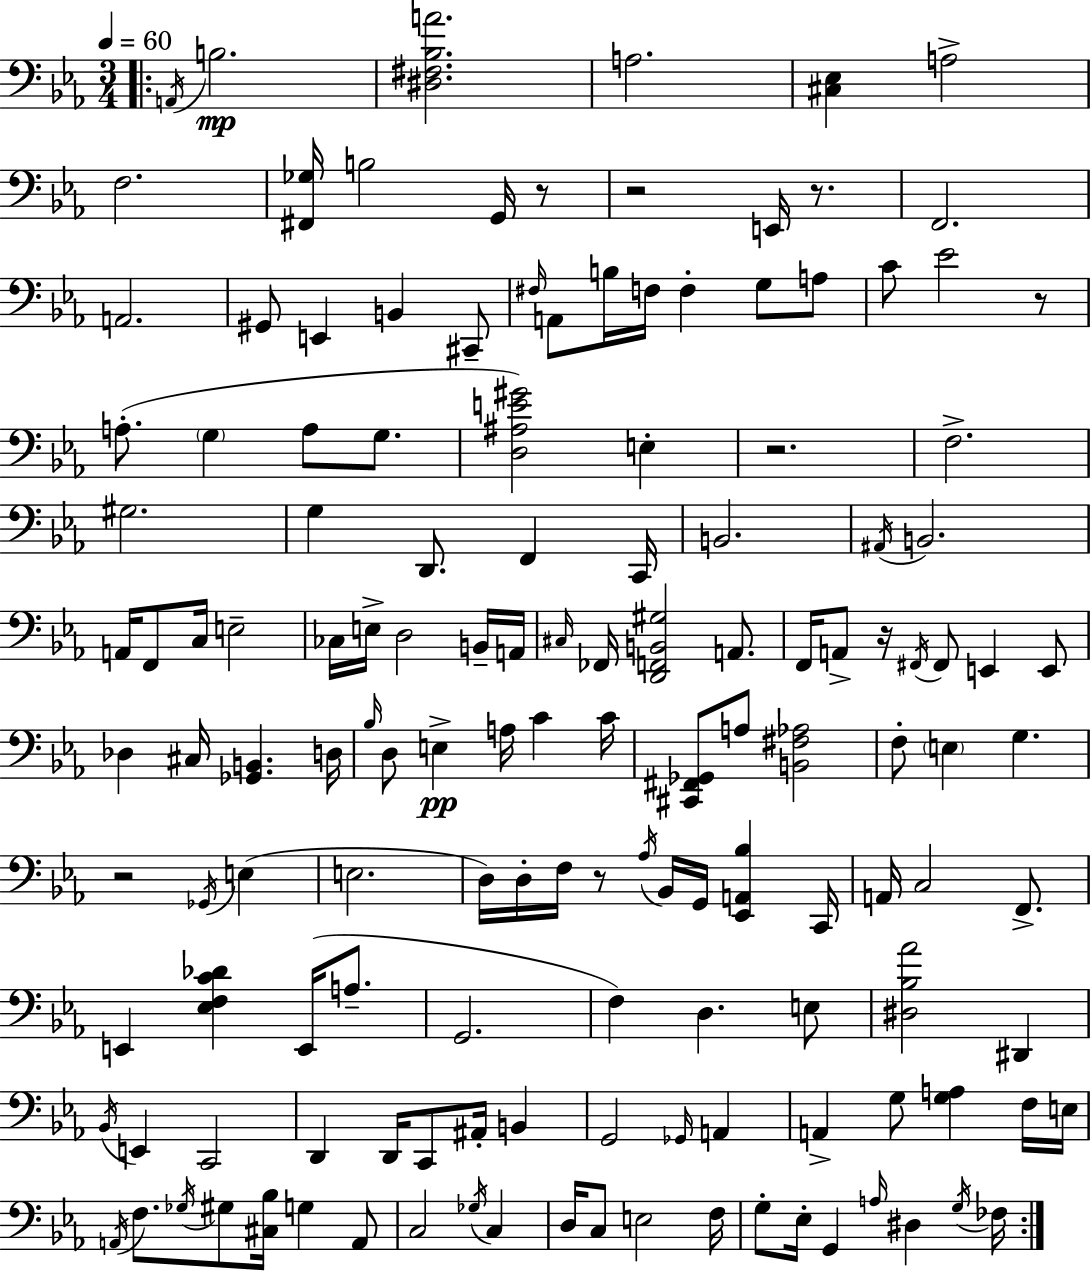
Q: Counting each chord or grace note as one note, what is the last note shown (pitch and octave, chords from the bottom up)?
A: Fb3